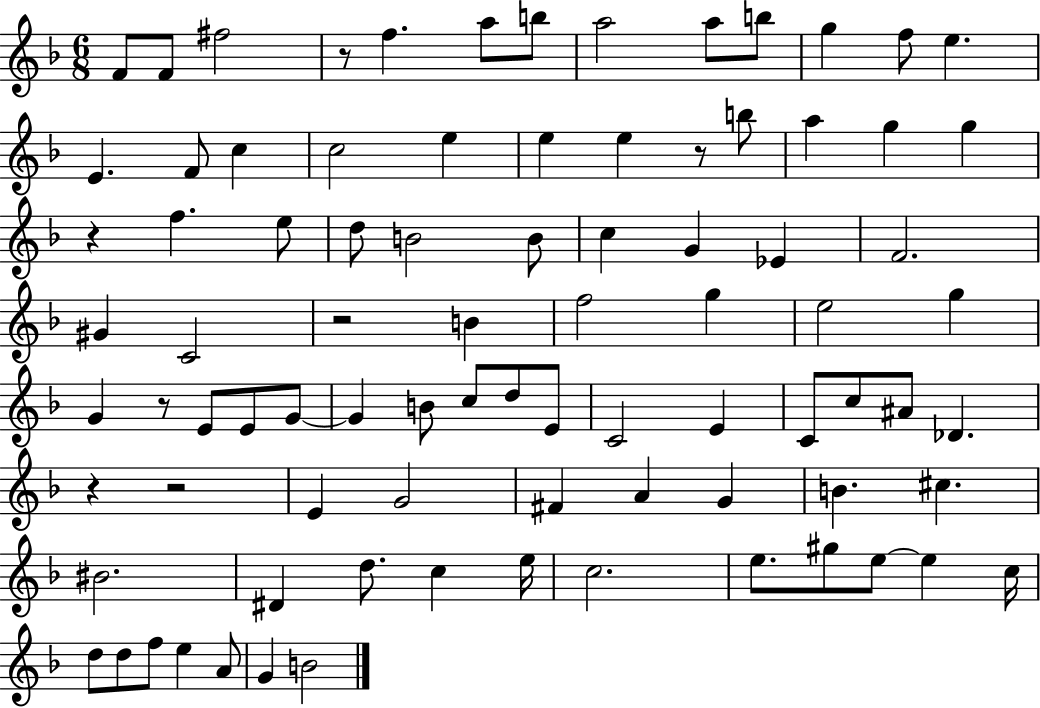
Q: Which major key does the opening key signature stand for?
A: F major